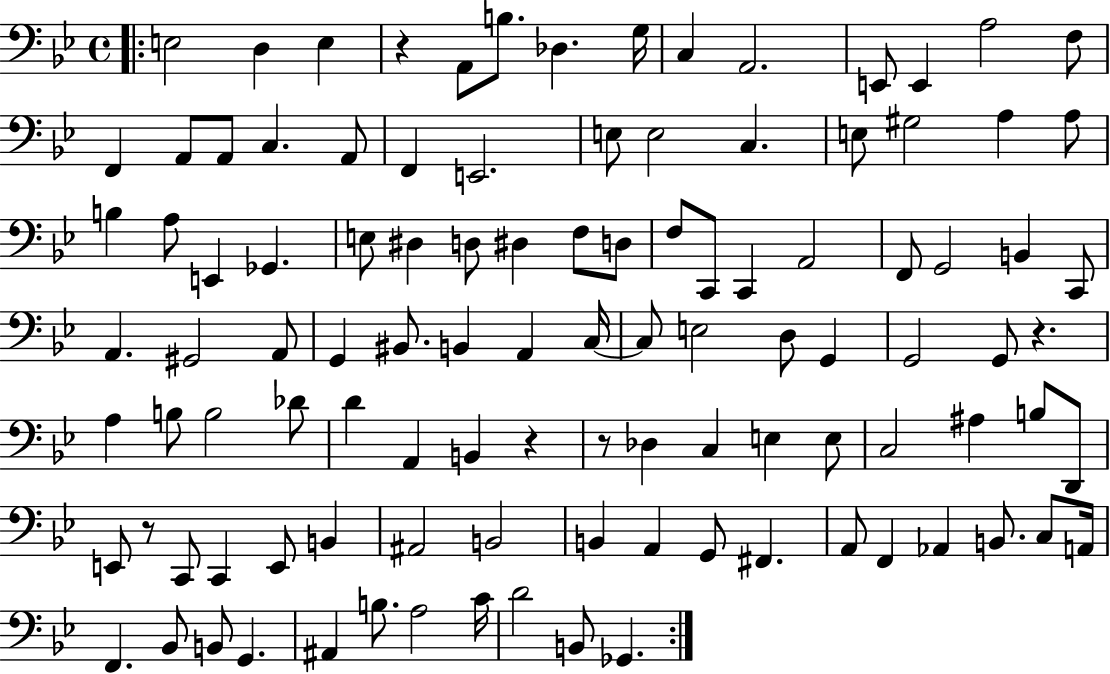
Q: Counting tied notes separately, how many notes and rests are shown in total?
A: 107